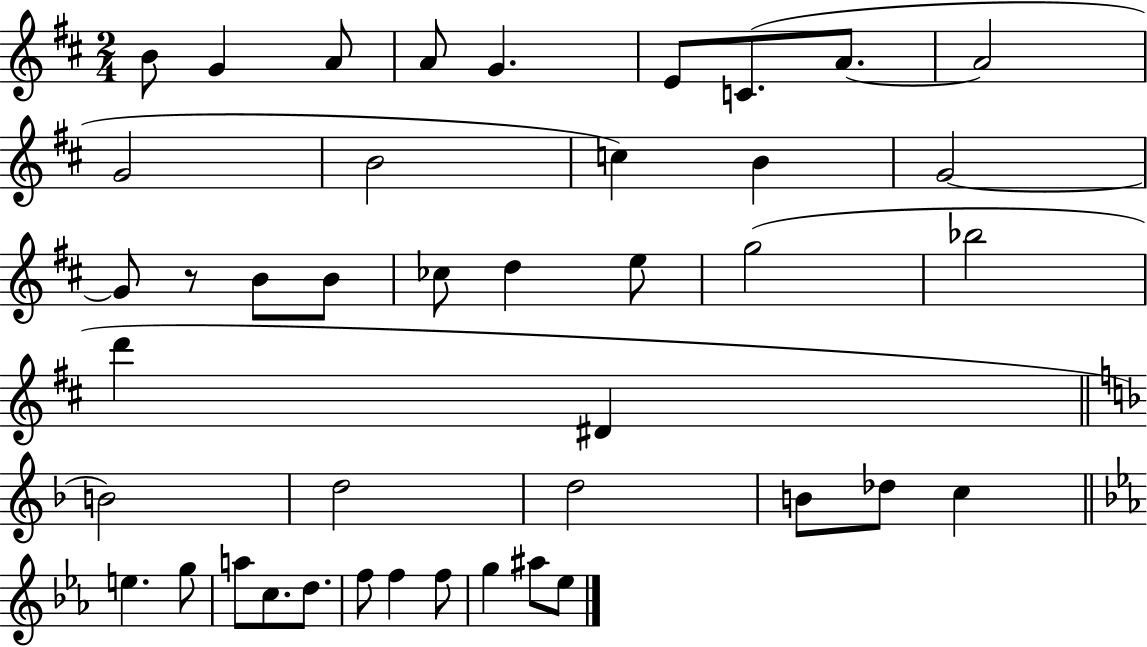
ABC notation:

X:1
T:
M:2/4
L:1/8
K:D
B G2 A | A G3 | E (=C3/2 A3/2- | A4 |
G4 | B4 | =c2) B2 | G4- |
G z B B | _c d2 e | (g4 | _b4 |
d'2 ^D2 ||
K:Dm
=B4) | d4 | d4 | =B _d c2 ||
K:Cm
=e3 g | =a c3/2 d3/2 | f f2 f | g2 ^a e |]